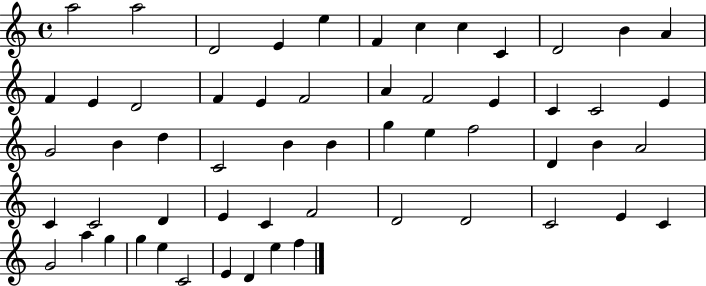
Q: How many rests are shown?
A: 0